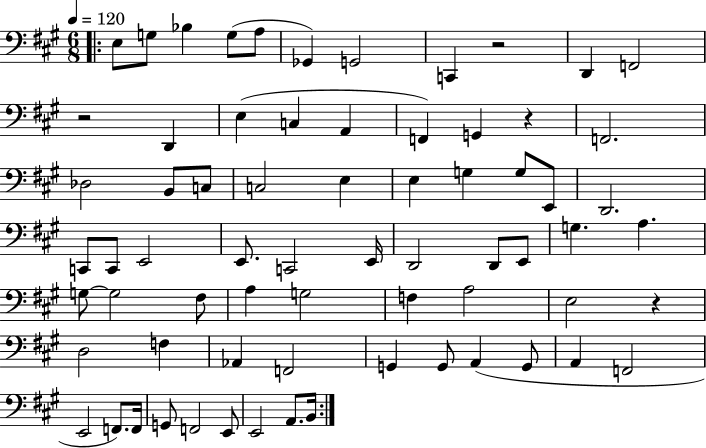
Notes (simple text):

E3/e G3/e Bb3/q G3/e A3/e Gb2/q G2/h C2/q R/h D2/q F2/h R/h D2/q E3/q C3/q A2/q F2/q G2/q R/q F2/h. Db3/h B2/e C3/e C3/h E3/q E3/q G3/q G3/e E2/e D2/h. C2/e C2/e E2/h E2/e. C2/h E2/s D2/h D2/e E2/e G3/q. A3/q. G3/e G3/h F#3/e A3/q G3/h F3/q A3/h E3/h R/q D3/h F3/q Ab2/q F2/h G2/q G2/e A2/q G2/e A2/q F2/h E2/h F2/e. F2/s G2/e F2/h E2/e E2/h A2/e. B2/s